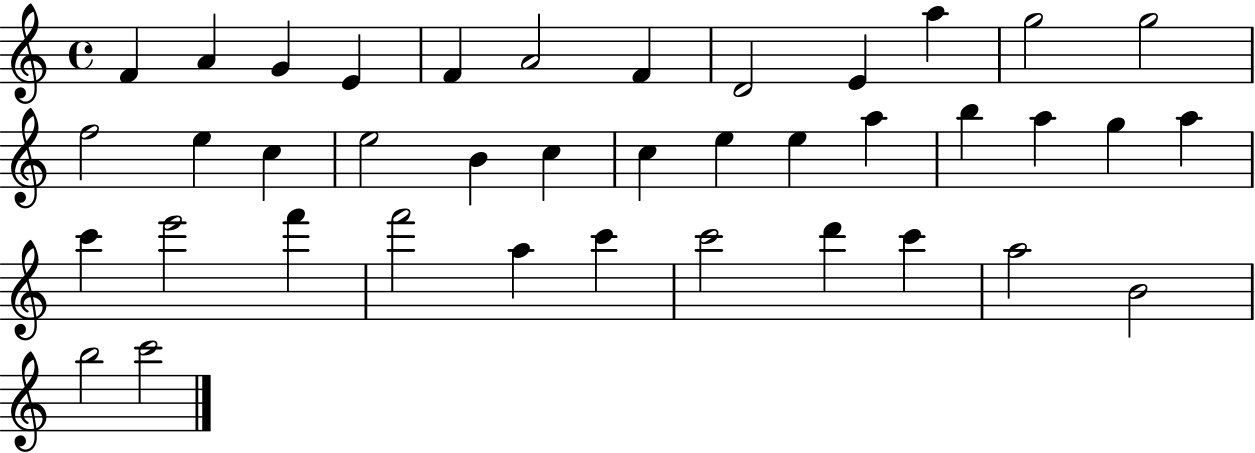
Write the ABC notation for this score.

X:1
T:
M:C
L:1/8
K:C
F2 A2 G2 E2 | F2 A4 F2 | D4 E2 a2 | g4 g4 |
f4 e2 c2 | e4 B2 c2 | c2 e2 e2 a2 | b2 a2 g2 a2 |
c'2 e'4 f'2 | f'4 a2 c'2 | c'4 d'2 c'2 | a4 B4 |
b4 c'4 |]